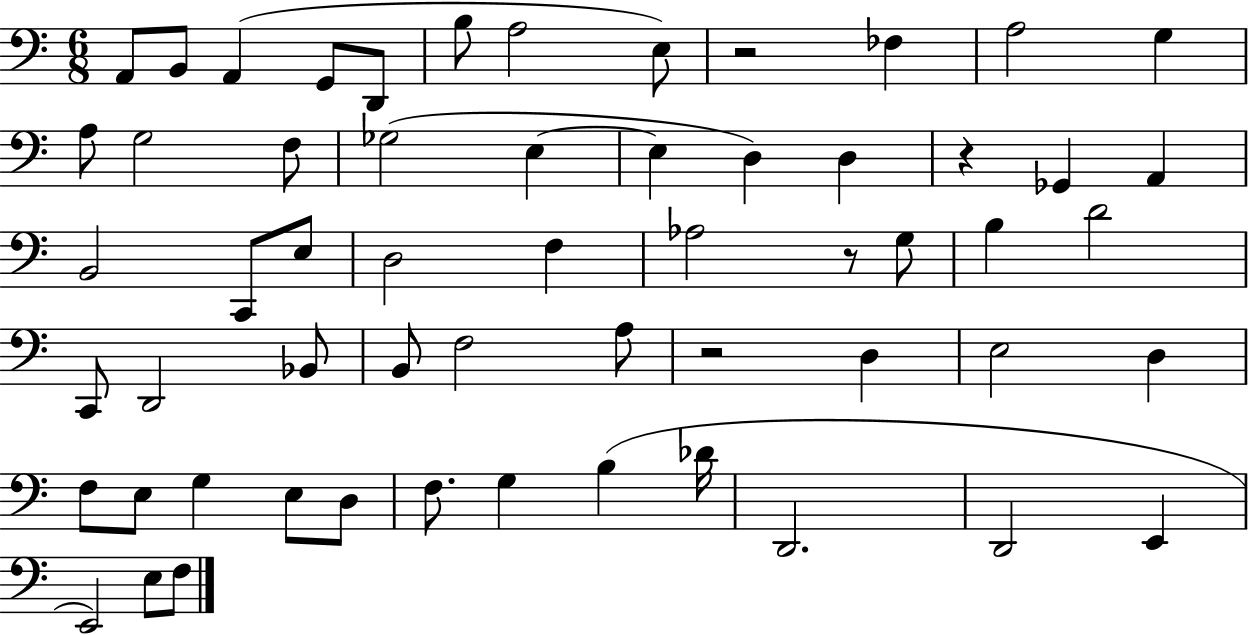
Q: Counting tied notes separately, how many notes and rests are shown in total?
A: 58